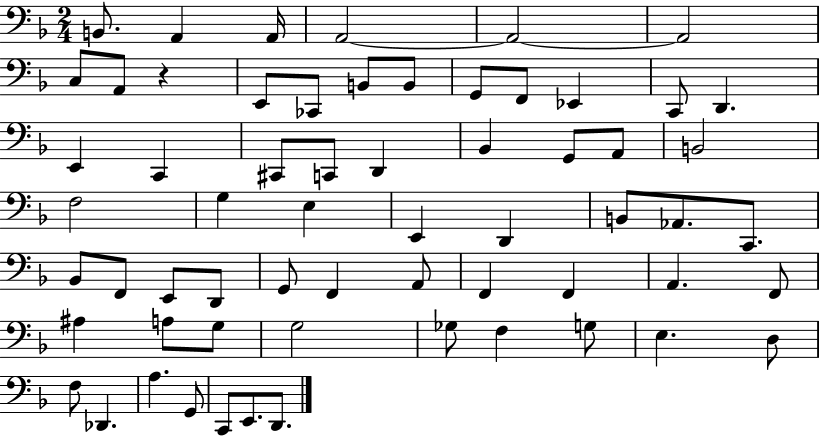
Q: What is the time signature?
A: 2/4